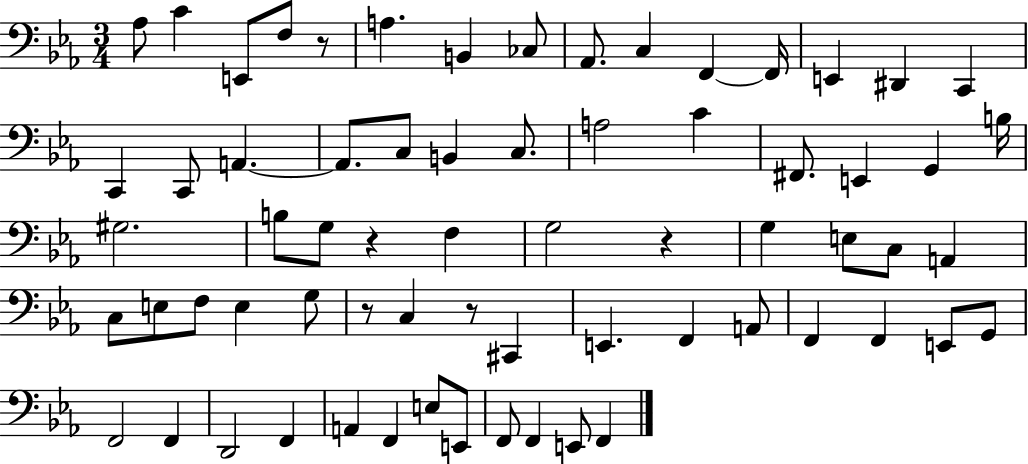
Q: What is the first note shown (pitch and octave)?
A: Ab3